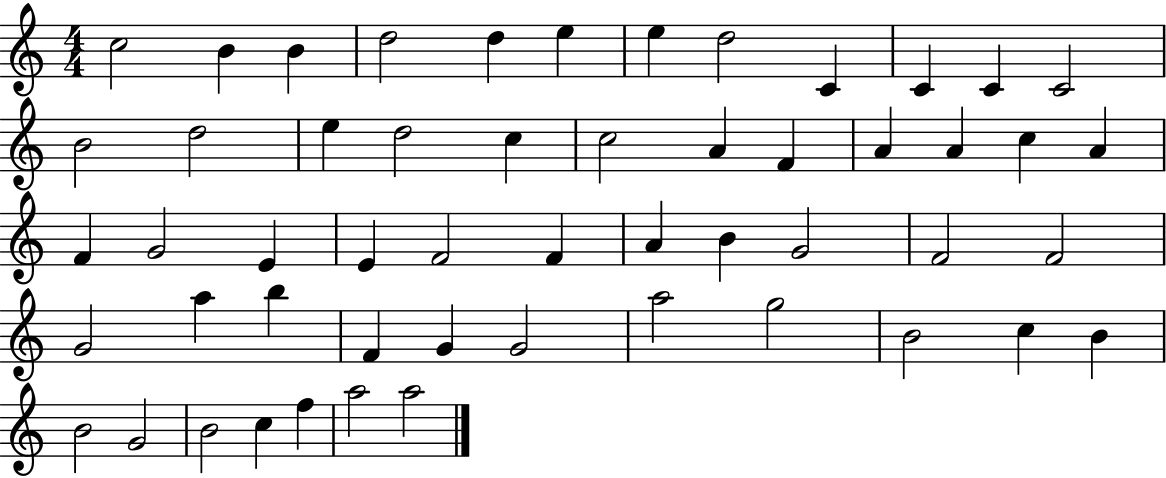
X:1
T:
M:4/4
L:1/8
K:C
c4 B2 B2 | d4 d2 e2 | e2 d4 C2 | C2 C2 C4 |
B4 d4 | e2 d4 c2 | c4 A2 F2 | A2 A2 c2 A2 |
F2 G4 E2 | E2 F4 F2 | A2 B2 G4 | F4 F4 |
G4 a2 b2 | F2 G2 G4 | a4 g4 | B4 c2 B2 |
B4 G4 | B4 c2 f2 | a4 a4 |]